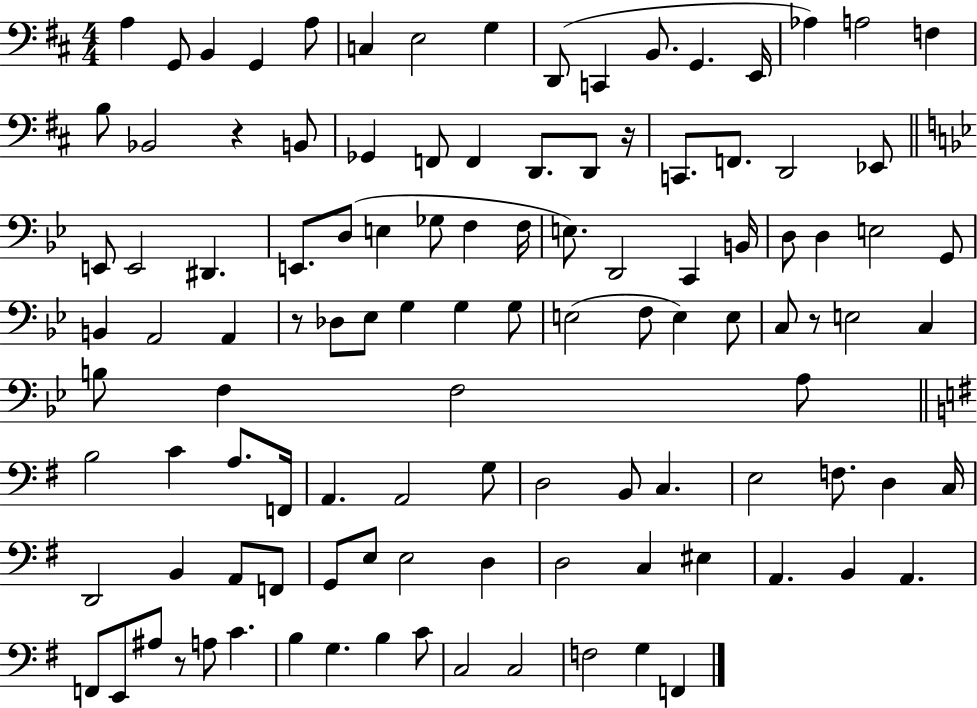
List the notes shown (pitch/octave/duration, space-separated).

A3/q G2/e B2/q G2/q A3/e C3/q E3/h G3/q D2/e C2/q B2/e. G2/q. E2/s Ab3/q A3/h F3/q B3/e Bb2/h R/q B2/e Gb2/q F2/e F2/q D2/e. D2/e R/s C2/e. F2/e. D2/h Eb2/e E2/e E2/h D#2/q. E2/e. D3/e E3/q Gb3/e F3/q F3/s E3/e. D2/h C2/q B2/s D3/e D3/q E3/h G2/e B2/q A2/h A2/q R/e Db3/e Eb3/e G3/q G3/q G3/e E3/h F3/e E3/q E3/e C3/e R/e E3/h C3/q B3/e F3/q F3/h A3/e B3/h C4/q A3/e. F2/s A2/q. A2/h G3/e D3/h B2/e C3/q. E3/h F3/e. D3/q C3/s D2/h B2/q A2/e F2/e G2/e E3/e E3/h D3/q D3/h C3/q E#3/q A2/q. B2/q A2/q. F2/e E2/e A#3/e R/e A3/e C4/q. B3/q G3/q. B3/q C4/e C3/h C3/h F3/h G3/q F2/q